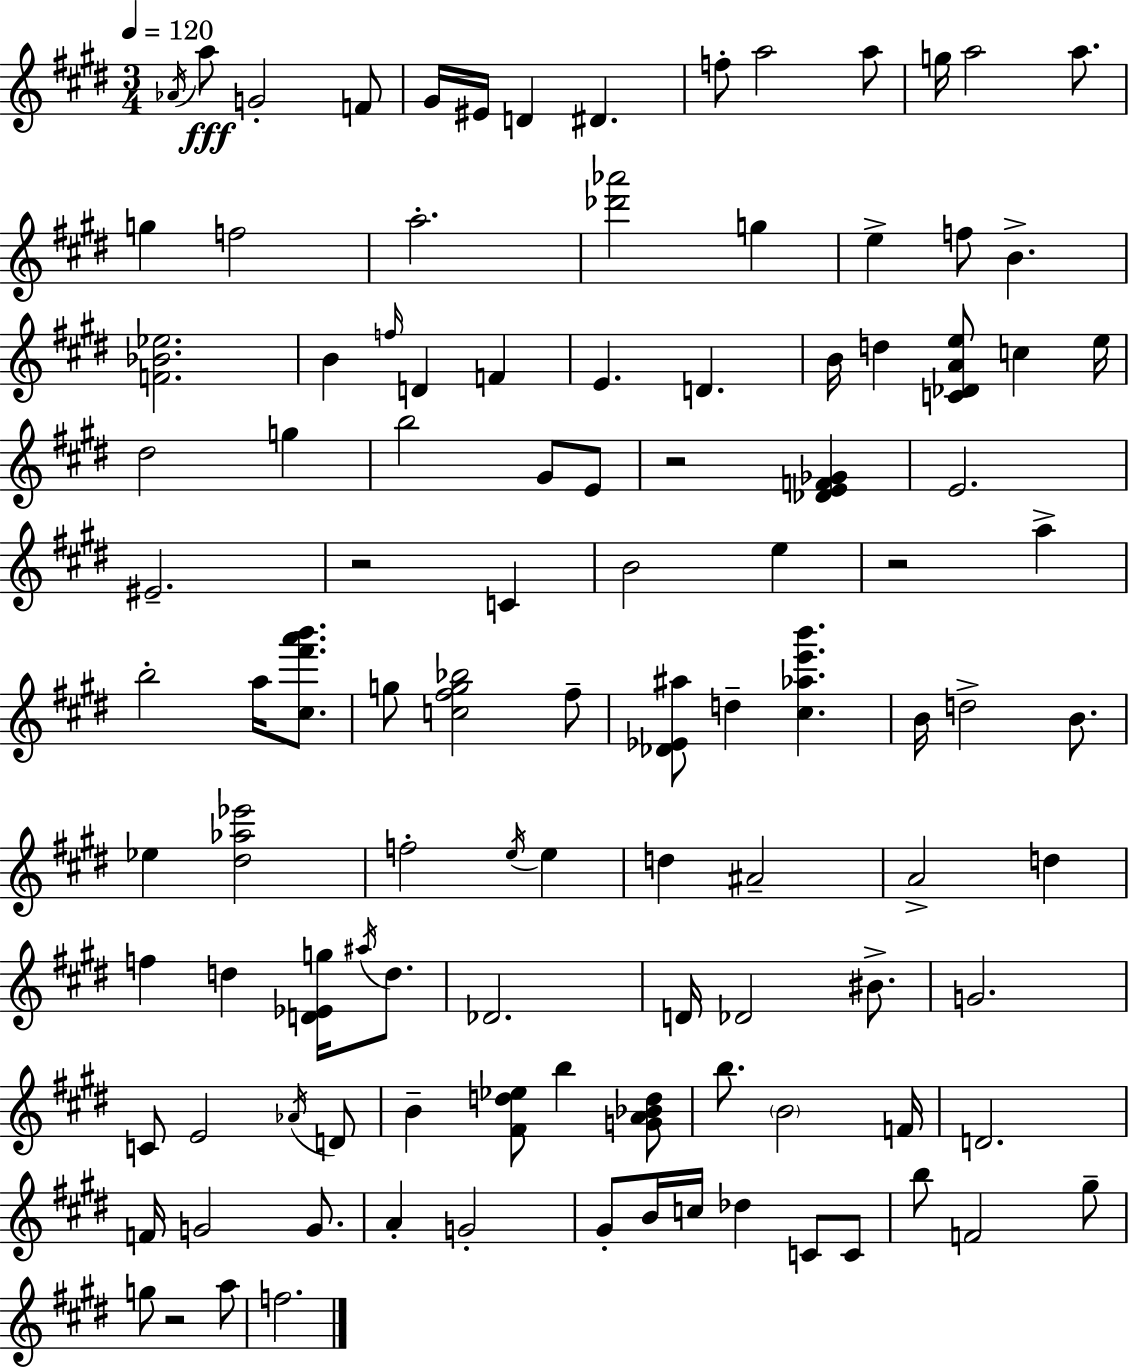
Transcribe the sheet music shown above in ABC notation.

X:1
T:
M:3/4
L:1/8
Q:1/4=120
K:E
{/_A/2} !fff!=a .=G4 =F | G/2 ^E/2 =D2 ^D3 | .=f a4 a | =g/2 a4 a3/2 |
=g2 =f4 | .a6 | [_d'_a']4 =g2 | !accent!e2 =f !accent!B3 |
[=F_B_e]6 | B2 {=f/2} =D2 =F2 | E3 =D3 | B/2 =d2 [=C_DAe] =c2 e/2 |
d4 =g2 | b4 G E | z4 [_DE=F_G]2 | E6 |
!tenuto!^E6 | z4 =C2 | B4 e2 | z4 !accent!a2 |
.b4 a/2 [cf'a'b']3/2 | =g [=cf=g_b]4 !tenuto!f | [_D_E^a] !tenuto!=d2 [c_a=e'b']3 | B/2 !accent!=d4 B3/2 |
_e2 [d_a_e']4 | .=f4 {/e/2} e2 | =d2 !tenuto!^A4 | !accent!A4 =d2 |
=f2 =d2 [=D_E=g]/2 {/^a/2} =d3/2 | _D6 | =D/2 _D4 !accent!^B3/2 | =G6 |
=C E4 {/_A/2} =D | !tenuto!B2 [F=d_e] b2 [=GA_B=d] | b3/2 B4 =F/2 | =D6 |
=F/2 =G4 =G3/2 | .A2 .=G4 | .G B/2 =c/2 _d2 =C =C | b =F4 !tenuto!g |
=g z4 a | =f6 |]